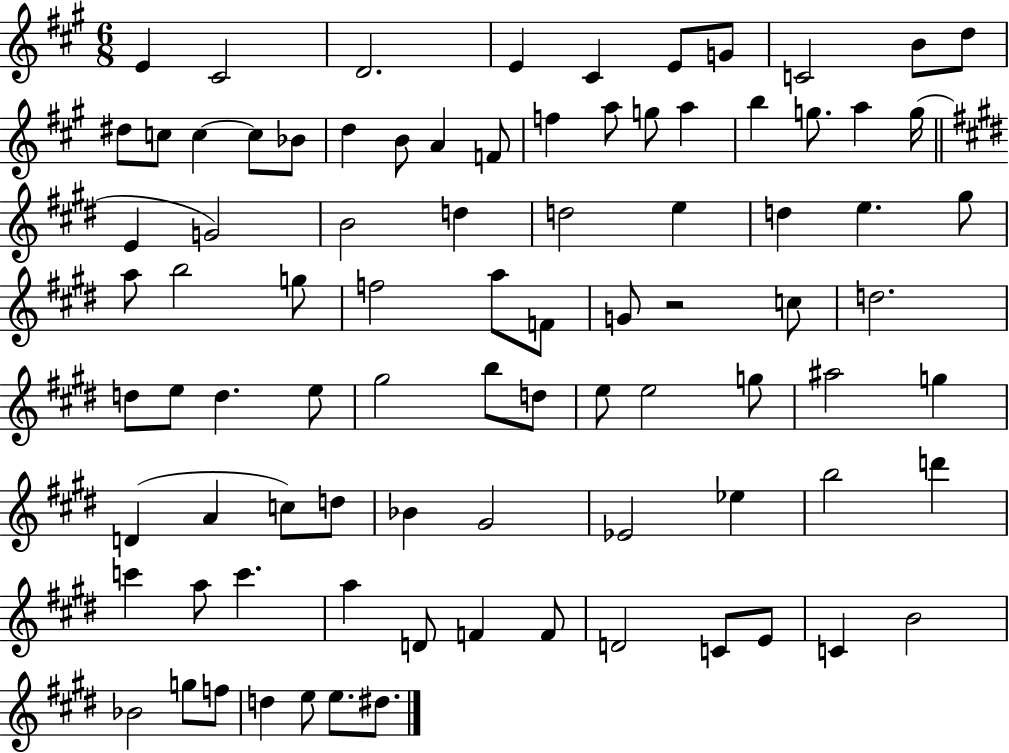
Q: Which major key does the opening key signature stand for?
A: A major